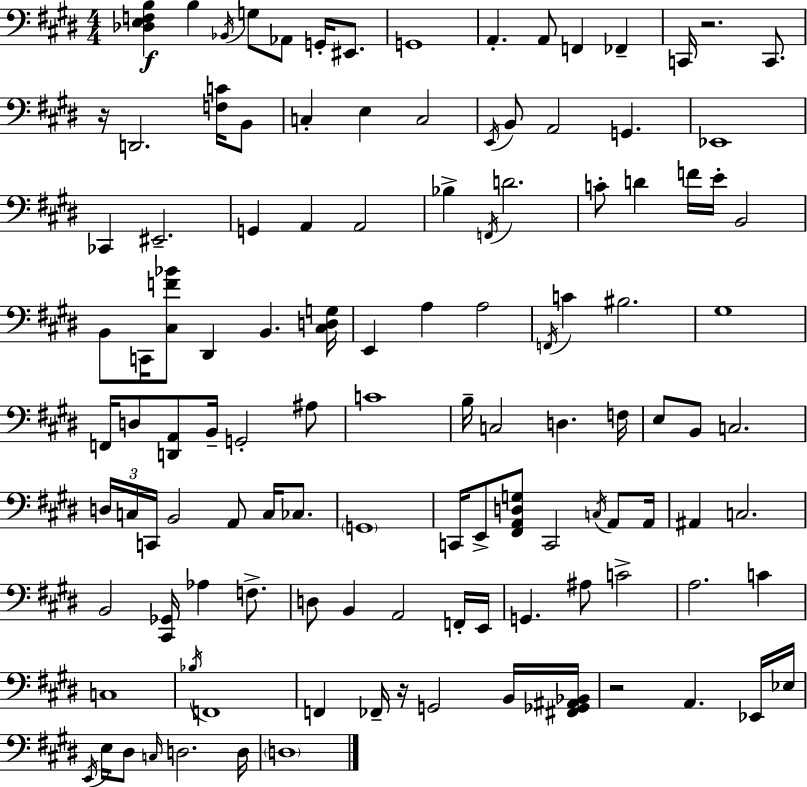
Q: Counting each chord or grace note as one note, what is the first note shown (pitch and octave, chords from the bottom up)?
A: [Db3,E3,F3,B3]